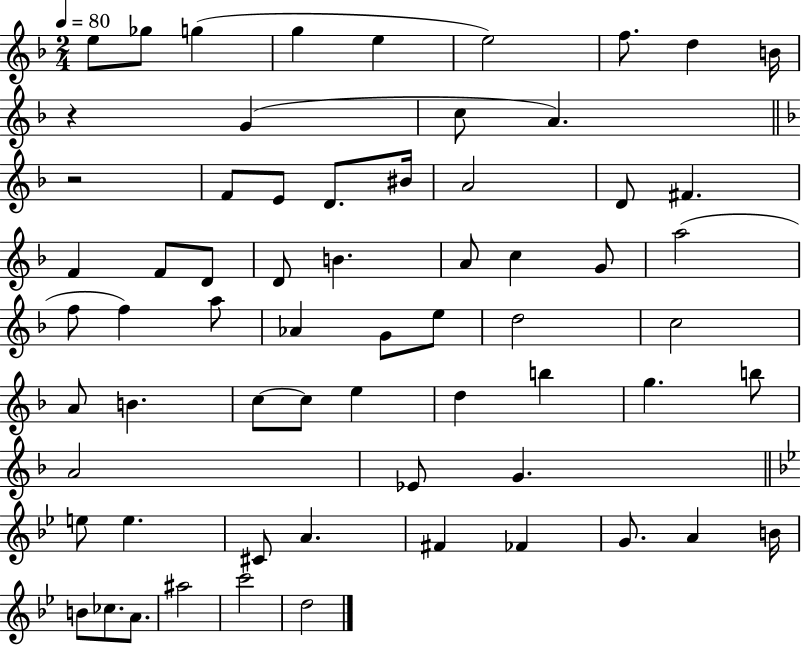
E5/e Gb5/e G5/q G5/q E5/q E5/h F5/e. D5/q B4/s R/q G4/q C5/e A4/q. R/h F4/e E4/e D4/e. B#4/s A4/h D4/e F#4/q. F4/q F4/e D4/e D4/e B4/q. A4/e C5/q G4/e A5/h F5/e F5/q A5/e Ab4/q G4/e E5/e D5/h C5/h A4/e B4/q. C5/e C5/e E5/q D5/q B5/q G5/q. B5/e A4/h Eb4/e G4/q. E5/e E5/q. C#4/e A4/q. F#4/q Fb4/q G4/e. A4/q B4/s B4/e Cb5/e. A4/e. A#5/h C6/h D5/h